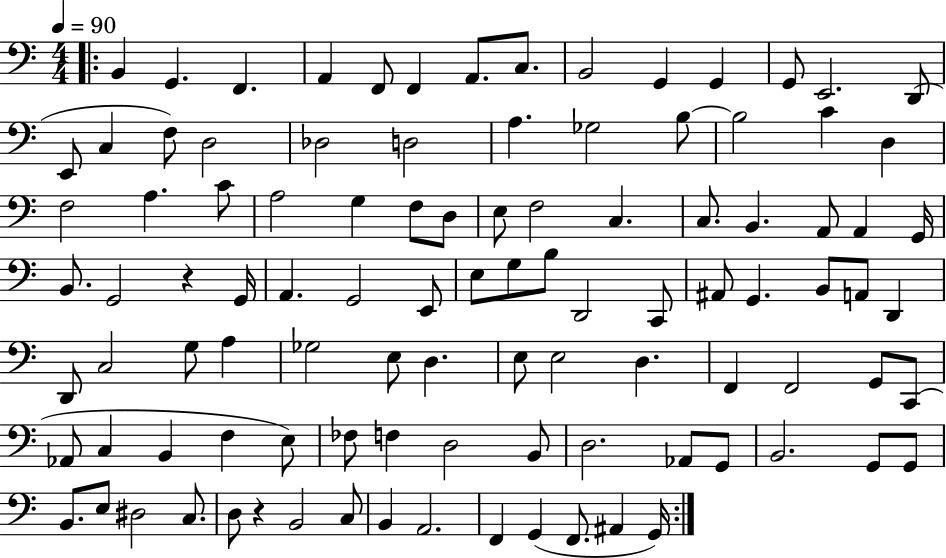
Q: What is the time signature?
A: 4/4